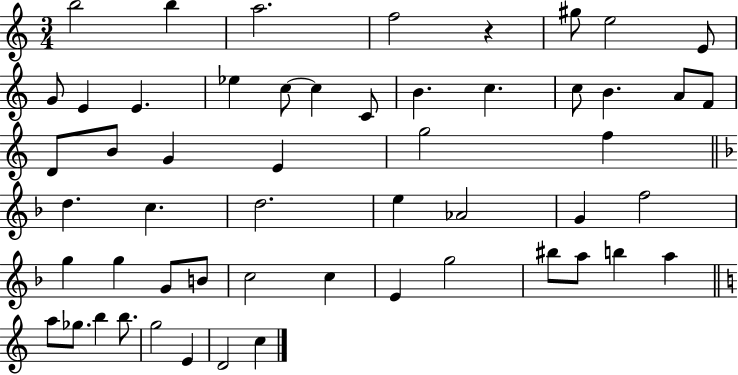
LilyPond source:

{
  \clef treble
  \numericTimeSignature
  \time 3/4
  \key c \major
  b''2 b''4 | a''2. | f''2 r4 | gis''8 e''2 e'8 | \break g'8 e'4 e'4. | ees''4 c''8~ c''4 c'8 | b'4. c''4. | c''8 b'4. a'8 f'8 | \break d'8 b'8 g'4 e'4 | g''2 f''4 | \bar "||" \break \key f \major d''4. c''4. | d''2. | e''4 aes'2 | g'4 f''2 | \break g''4 g''4 g'8 b'8 | c''2 c''4 | e'4 g''2 | bis''8 a''8 b''4 a''4 | \break \bar "||" \break \key c \major a''8 ges''8. b''4 b''8. | g''2 e'4 | d'2 c''4 | \bar "|."
}